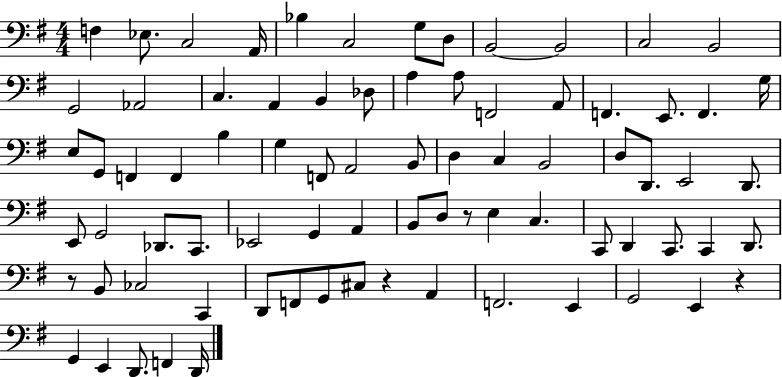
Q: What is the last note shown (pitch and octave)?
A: D2